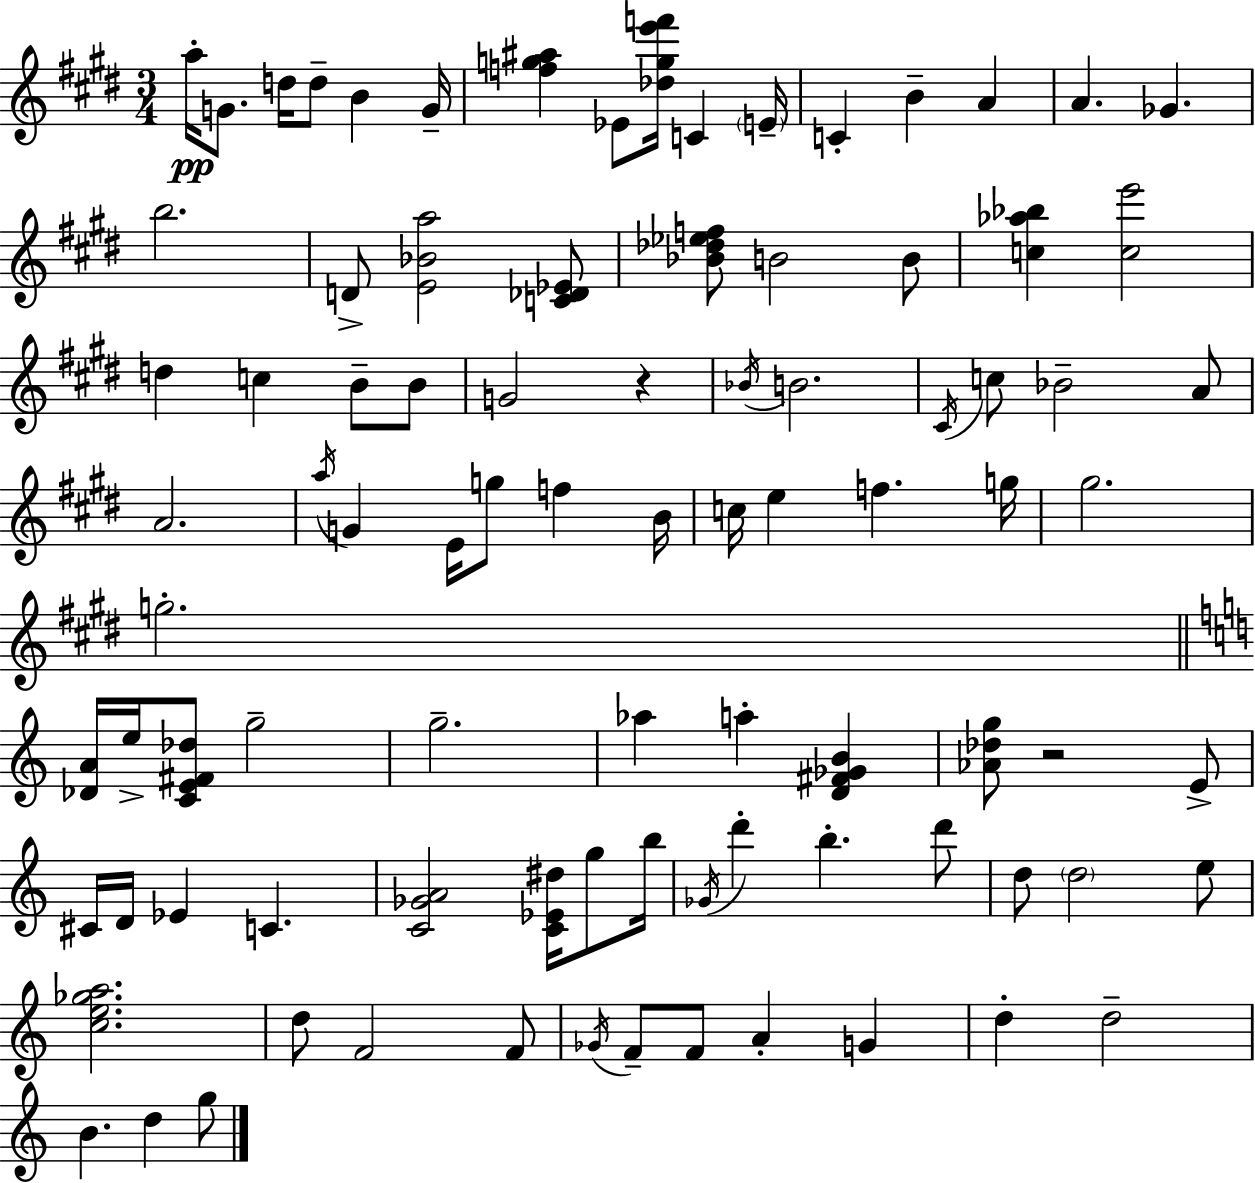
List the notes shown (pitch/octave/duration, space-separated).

A5/s G4/e. D5/s D5/e B4/q G4/s [F5,G5,A#5]/q Eb4/e [Db5,G5,E6,F6]/s C4/q E4/s C4/q B4/q A4/q A4/q. Gb4/q. B5/h. D4/e [E4,Bb4,A5]/h [C4,Db4,Eb4]/e [Bb4,Db5,Eb5,F5]/e B4/h B4/e [C5,Ab5,Bb5]/q [C5,E6]/h D5/q C5/q B4/e B4/e G4/h R/q {Bb4/s} B4/h. {C#4/s} C5/e Bb4/h A4/e A4/h. {A5/s} G4/q E4/s G5/e F5/q B4/s C5/s E5/q F5/q. G5/s G#5/h. G5/h. [Db4,A4]/s E5/s [C4,E4,F#4,Db5]/e G5/h G5/h. Ab5/q A5/q [D4,F#4,Gb4,B4]/q [Ab4,Db5,G5]/e R/h E4/e C#4/s D4/s Eb4/q C4/q. [C4,Gb4,A4]/h [C4,Eb4,D#5]/s G5/e B5/s {Gb4/s} D6/q B5/q. D6/e D5/e D5/h E5/e [C5,E5,Gb5,A5]/h. D5/e F4/h F4/e {Gb4/s} F4/e F4/e A4/q G4/q D5/q D5/h B4/q. D5/q G5/e